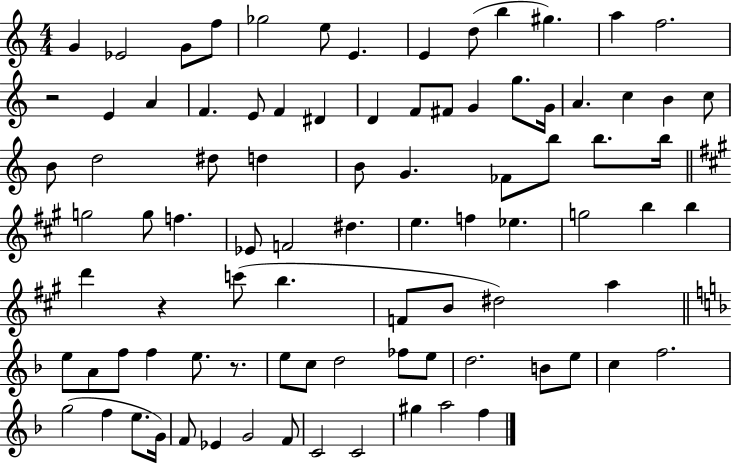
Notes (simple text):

G4/q Eb4/h G4/e F5/e Gb5/h E5/e E4/q. E4/q D5/e B5/q G#5/q. A5/q F5/h. R/h E4/q A4/q F4/q. E4/e F4/q D#4/q D4/q F4/e F#4/e G4/q G5/e. G4/s A4/q. C5/q B4/q C5/e B4/e D5/h D#5/e D5/q B4/e G4/q. Fb4/e B5/e B5/e. B5/s G5/h G5/e F5/q. Eb4/e F4/h D#5/q. E5/q. F5/q Eb5/q. G5/h B5/q B5/q D6/q R/q C6/e B5/q. F4/e B4/e D#5/h A5/q E5/e A4/e F5/e F5/q E5/e. R/e. E5/e C5/e D5/h Fb5/e E5/e D5/h. B4/e E5/e C5/q F5/h. G5/h F5/q E5/e. G4/s F4/e Eb4/q G4/h F4/e C4/h C4/h G#5/q A5/h F5/q